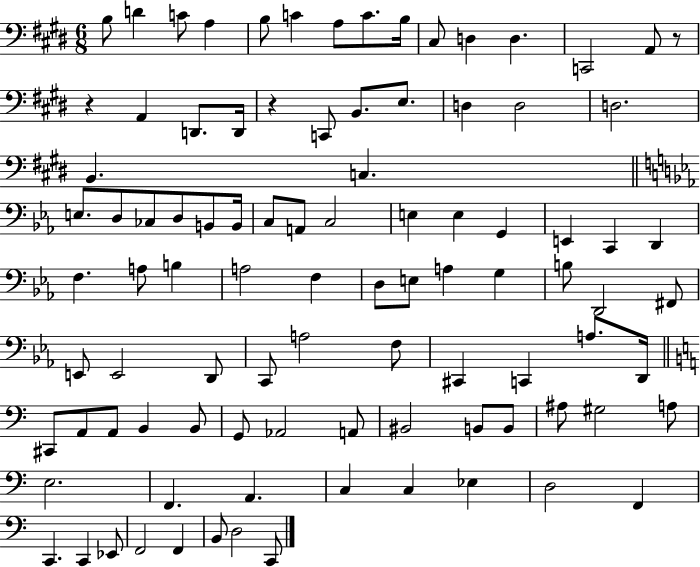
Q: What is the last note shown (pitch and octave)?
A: C2